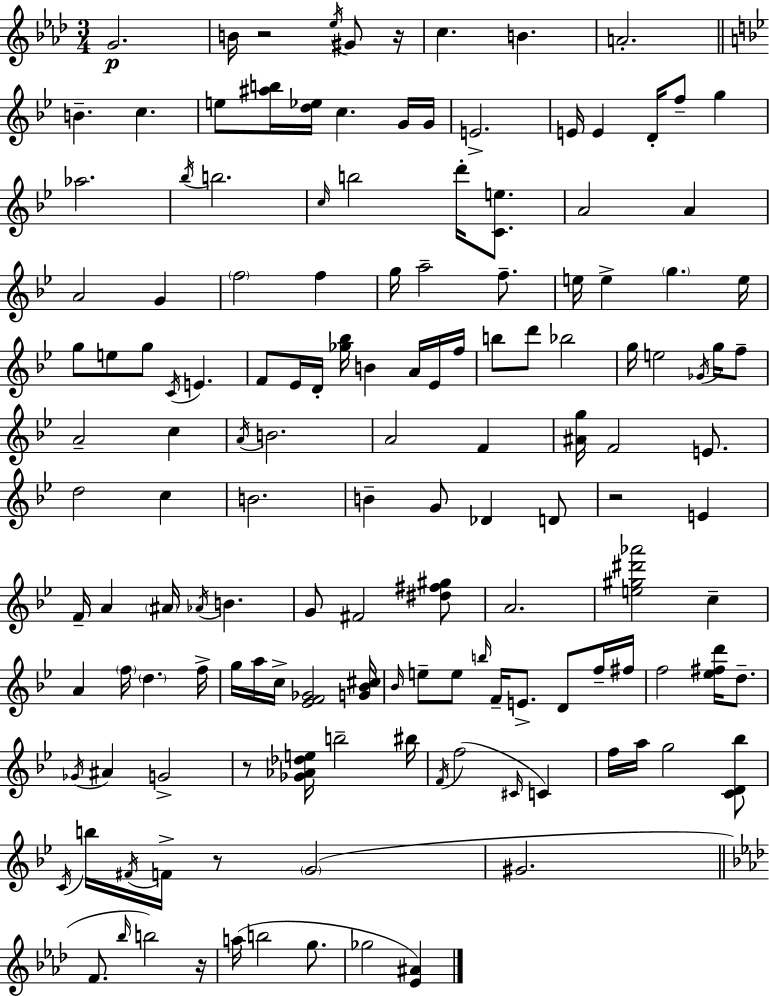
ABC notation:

X:1
T:
M:3/4
L:1/8
K:Ab
!p!G6 | =B/2 z4 {/e/2} ^G z/2 | c3 =B3 | .=A6 ||
K:Gm
!tenuto!=B3 c3 | =e [^a=b]/2 [d_e]/2 c3 G/2 G/2 | !accent!=E6 | =E/2 =E2 .D/2 !tenuto!f g2 |
_a6 | {/b/2} =b6 | {c/2} =b4 .d'/2 [C=e]3/2 | A4 A2 |
A4 G2 | f4 f2 | g/2 !tenuto!a4 !tenuto!f3/2 | =e/2 !accent!=e2 g3 =e/2 |
g =e g {/C/2} =E3 | F E/2 .D/2 [_gb]/2 =B2 A/2 E/2 f/2 | =b d' _b4 | g/2 =e4 {/_G/2} =g/2 !tenuto!f |
!tenuto!A4 c2 | {/A/2} =B6 | A4 F2 | [^Ag]/2 F4 =E3/2 |
d4 c2 | =B6 | !tenuto!=B2 G _D2 =D | z4 =E2 |
!tenuto!F/2 A2 ^A/2 {/_A/2} =B3 | G ^F4 [^d^f^g] | A6 | [=e^g^d'_a']4 !tenuto!c2 |
A2 f/2 d3 !accent!f/2 | g/2 a/2 !accent!c/2 [EF_G]4 [=GB^c]/2 | {B/2} !tenuto!=e =e {=b/2} !tenuto!F/2 !accent!=E3/2 D !tenuto!f/2 ^f/2 | f4 [e^fd']/2 !tenuto!d3/2 |
{/_G/2} ^A2 !accent!=G4 | z [_G_A_d=e]/2 !tenuto!=b4 ^b/2 | {/F/2} (f4 {^C/2} =C2) | f/2 a/2 g4 [CDb] |
{/C/2} =b/2 {/^F/2} !accent!=F/2 z (G4 | ^G6 ||
K:Ab
F3/2 {b/2} =b4) z/2 | (=a/2 =b4 g3/2 | _g4 [E^A]2) |]